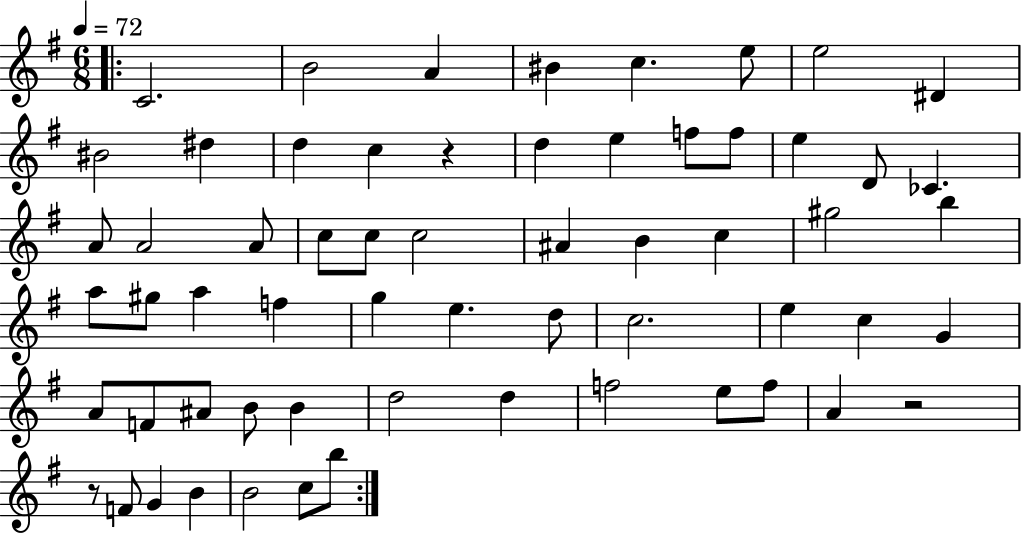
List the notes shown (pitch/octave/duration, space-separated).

C4/h. B4/h A4/q B#4/q C5/q. E5/e E5/h D#4/q B#4/h D#5/q D5/q C5/q R/q D5/q E5/q F5/e F5/e E5/q D4/e Cb4/q. A4/e A4/h A4/e C5/e C5/e C5/h A#4/q B4/q C5/q G#5/h B5/q A5/e G#5/e A5/q F5/q G5/q E5/q. D5/e C5/h. E5/q C5/q G4/q A4/e F4/e A#4/e B4/e B4/q D5/h D5/q F5/h E5/e F5/e A4/q R/h R/e F4/e G4/q B4/q B4/h C5/e B5/e